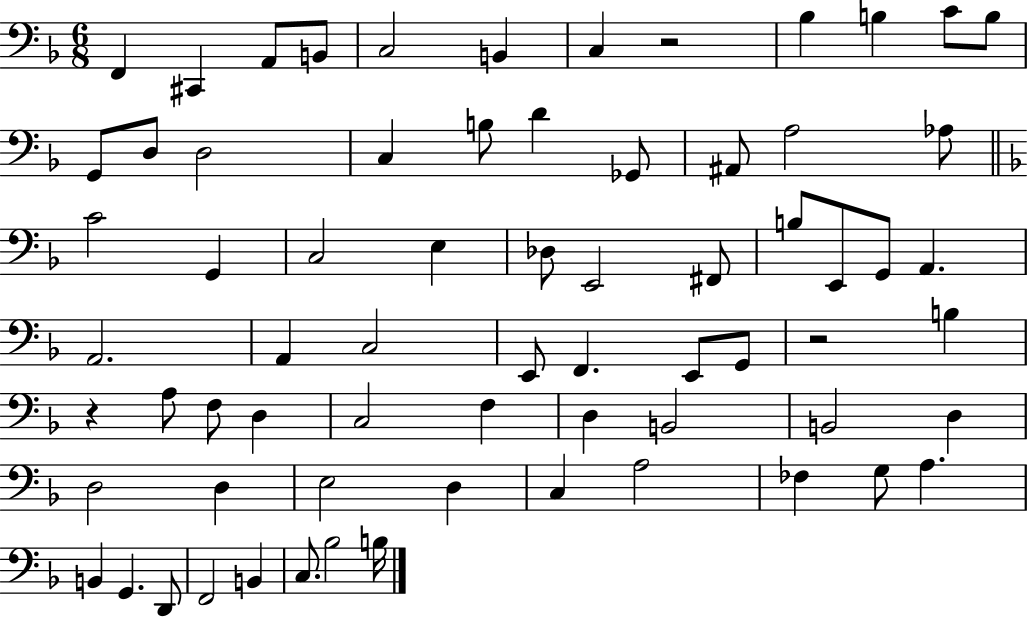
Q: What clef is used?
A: bass